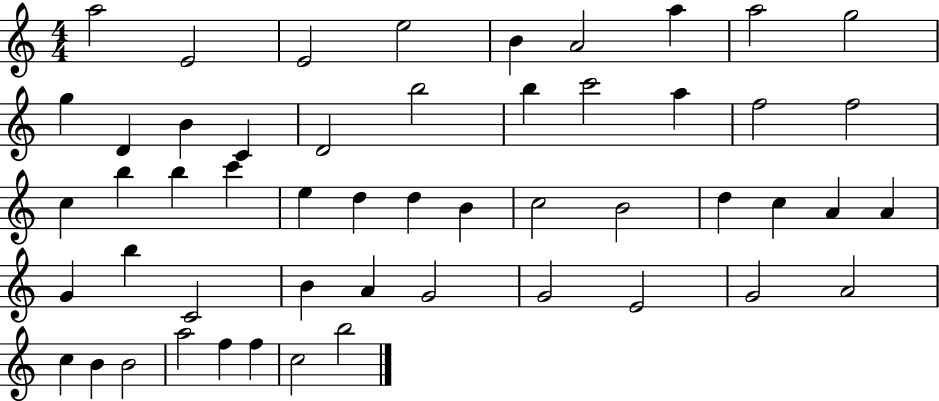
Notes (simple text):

A5/h E4/h E4/h E5/h B4/q A4/h A5/q A5/h G5/h G5/q D4/q B4/q C4/q D4/h B5/h B5/q C6/h A5/q F5/h F5/h C5/q B5/q B5/q C6/q E5/q D5/q D5/q B4/q C5/h B4/h D5/q C5/q A4/q A4/q G4/q B5/q C4/h B4/q A4/q G4/h G4/h E4/h G4/h A4/h C5/q B4/q B4/h A5/h F5/q F5/q C5/h B5/h